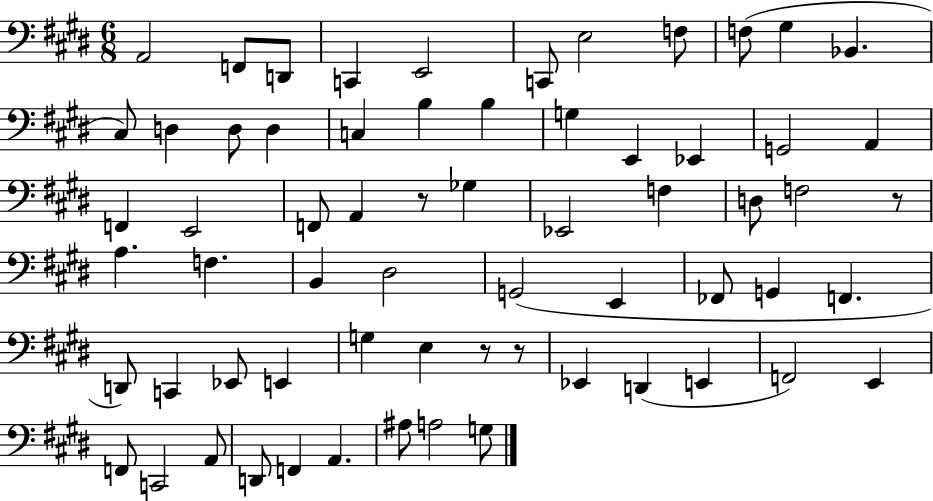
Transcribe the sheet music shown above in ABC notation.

X:1
T:
M:6/8
L:1/8
K:E clef=bass
A,,4 =F,, =D,, | =C,,2 E,,4 | =C,, E,4 =F, | (=F, G,2 _B,,3 |
C,) =D,2 =D, =D,2 | =C,2 B,2 B,2 | =G,2 E,,2 _E,,2 | =G,,4 A,,2 |
=F,,2 E,,4 | =F,, A,,2 z _G,2 | _E,,4 =F,2 | =D, =F,4 z |
A,3 =F,3 | B,,2 D,4 | (=G,,4 E,,2 | _F,, =G,,2 =F,,3 |
=D,,) =C,,2 _E,, =E,,2 | =G,2 E,2 z z | _E,,2 (=D,,2 =E,,2 | =F,,4) E,,2 |
=F,, =C,,4 A,, | =D,, =F,,2 A,,3 | ^A, =A,4 =G, |]